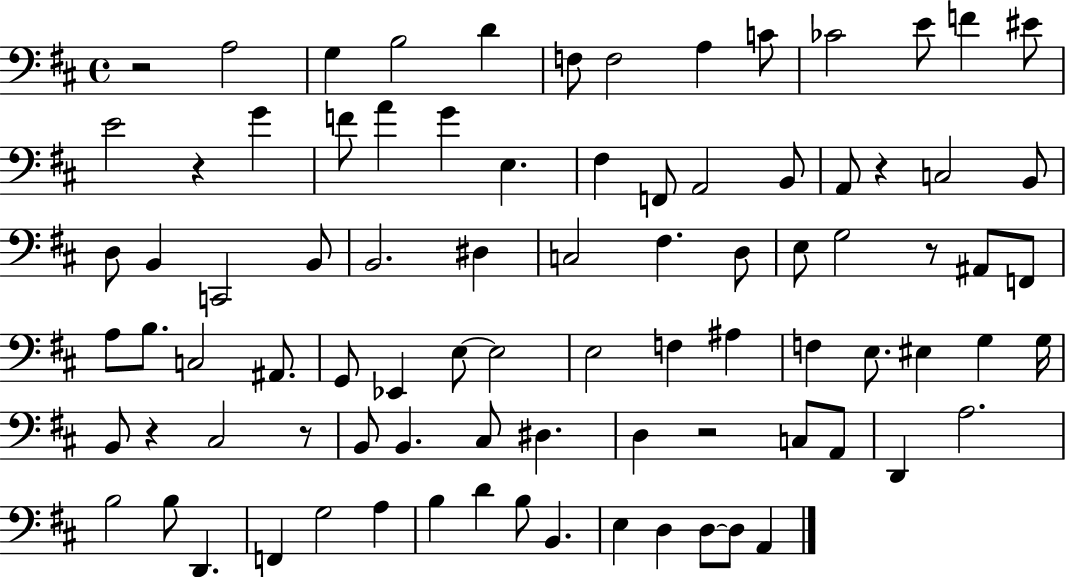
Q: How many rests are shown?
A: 7